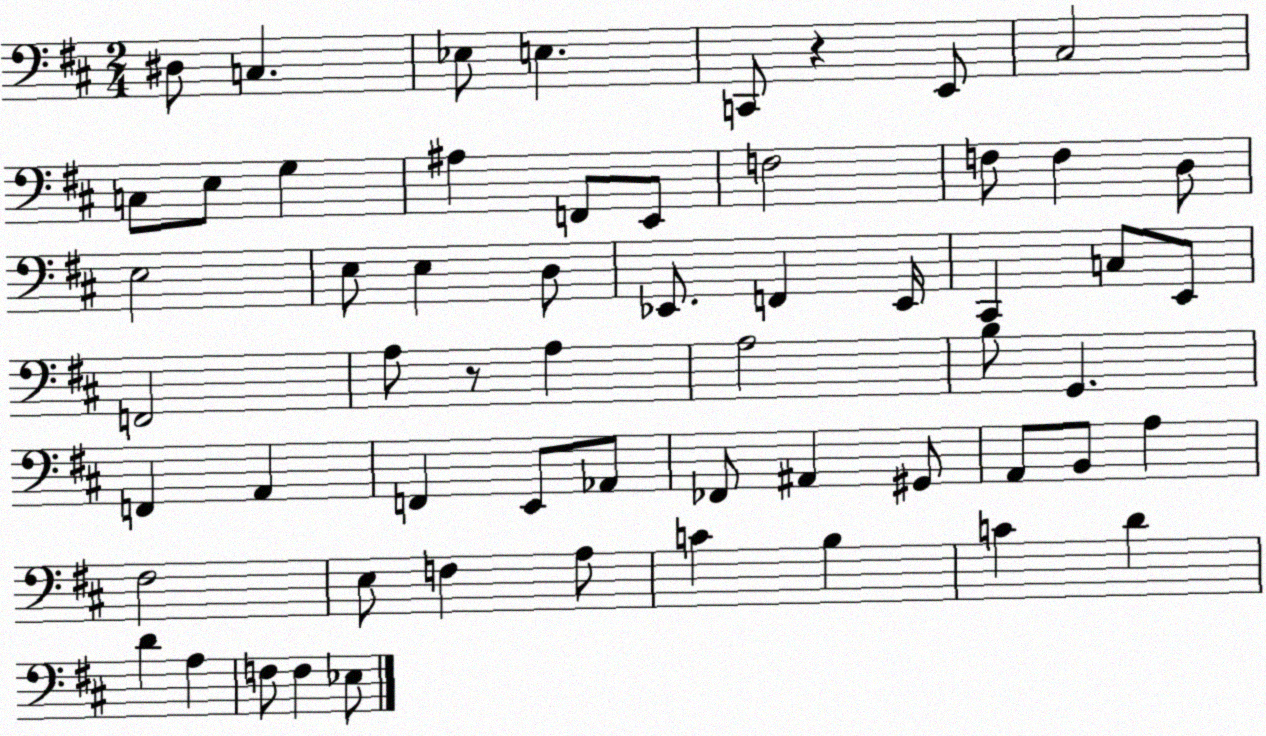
X:1
T:
M:2/4
L:1/8
K:D clef=bass
^D, =C,3 | _E, =E,3 | =C,, z2 E,, | C,4 |
=C, E, G,2 | ^A,2 =F,, E,, | =F,4 | =F, =F,2 D, |
E,4 | E, E,2 D, | _E,,3/2 =F,,2 _E,,/2 | C,,2 =C, E,, |
=F,,4 | A, z A,2 | A,4 | B, G,,3 |
=F,,2 A,,2 | =F,,2 E,, _A,, | _F,, ^A,,2 ^G,, | A,, B,, A,2 |
F,4 | E, =F,2 A, | =C2 B,2 | =C2 D2 |
D2 A,2 | =F, =F,2 _E, |]